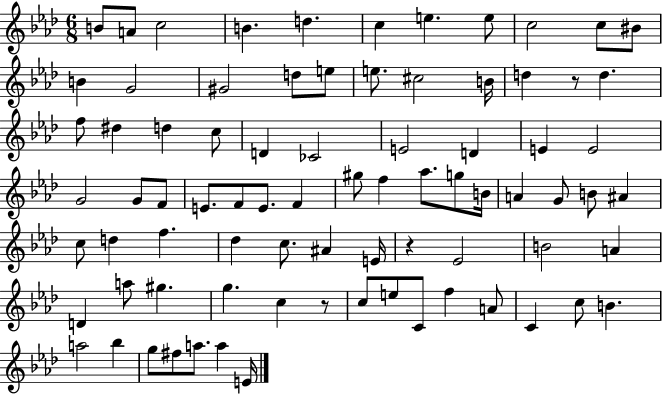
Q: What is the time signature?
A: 6/8